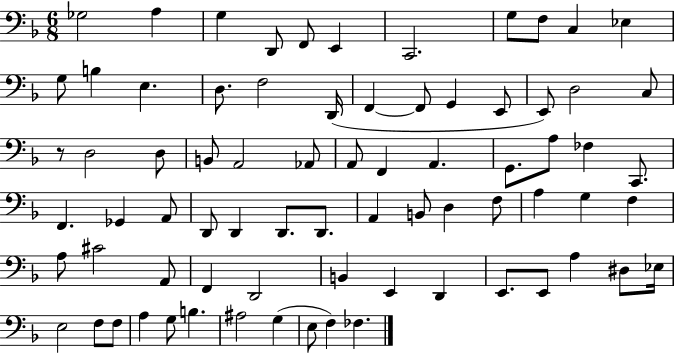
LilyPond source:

{
  \clef bass
  \numericTimeSignature
  \time 6/8
  \key f \major
  ges2 a4 | g4 d,8 f,8 e,4 | c,2. | g8 f8 c4 ees4 | \break g8 b4 e4. | d8. f2 d,16( | f,4~ f,8 g,4 e,8 | e,8) d2 c8 | \break r8 d2 d8 | b,8 a,2 aes,8 | a,8 f,4 a,4. | g,8. a8 fes4 c,8. | \break f,4. ges,4 a,8 | d,8 d,4 d,8. d,8. | a,4 b,8 d4 f8 | a4 g4 f4 | \break a8 cis'2 a,8 | f,4 d,2 | b,4 e,4 d,4 | e,8. e,8 a4 dis8 ees16 | \break e2 f8 f8 | a4 g8 b4. | ais2 g4( | e8 f4) fes4. | \break \bar "|."
}